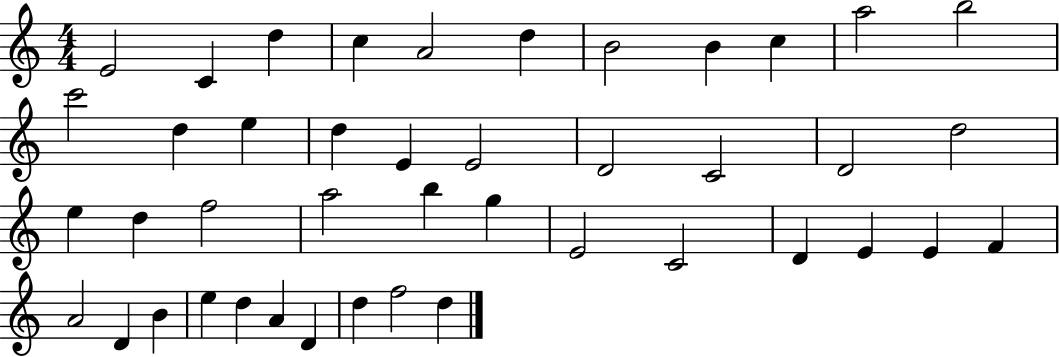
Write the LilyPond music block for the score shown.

{
  \clef treble
  \numericTimeSignature
  \time 4/4
  \key c \major
  e'2 c'4 d''4 | c''4 a'2 d''4 | b'2 b'4 c''4 | a''2 b''2 | \break c'''2 d''4 e''4 | d''4 e'4 e'2 | d'2 c'2 | d'2 d''2 | \break e''4 d''4 f''2 | a''2 b''4 g''4 | e'2 c'2 | d'4 e'4 e'4 f'4 | \break a'2 d'4 b'4 | e''4 d''4 a'4 d'4 | d''4 f''2 d''4 | \bar "|."
}